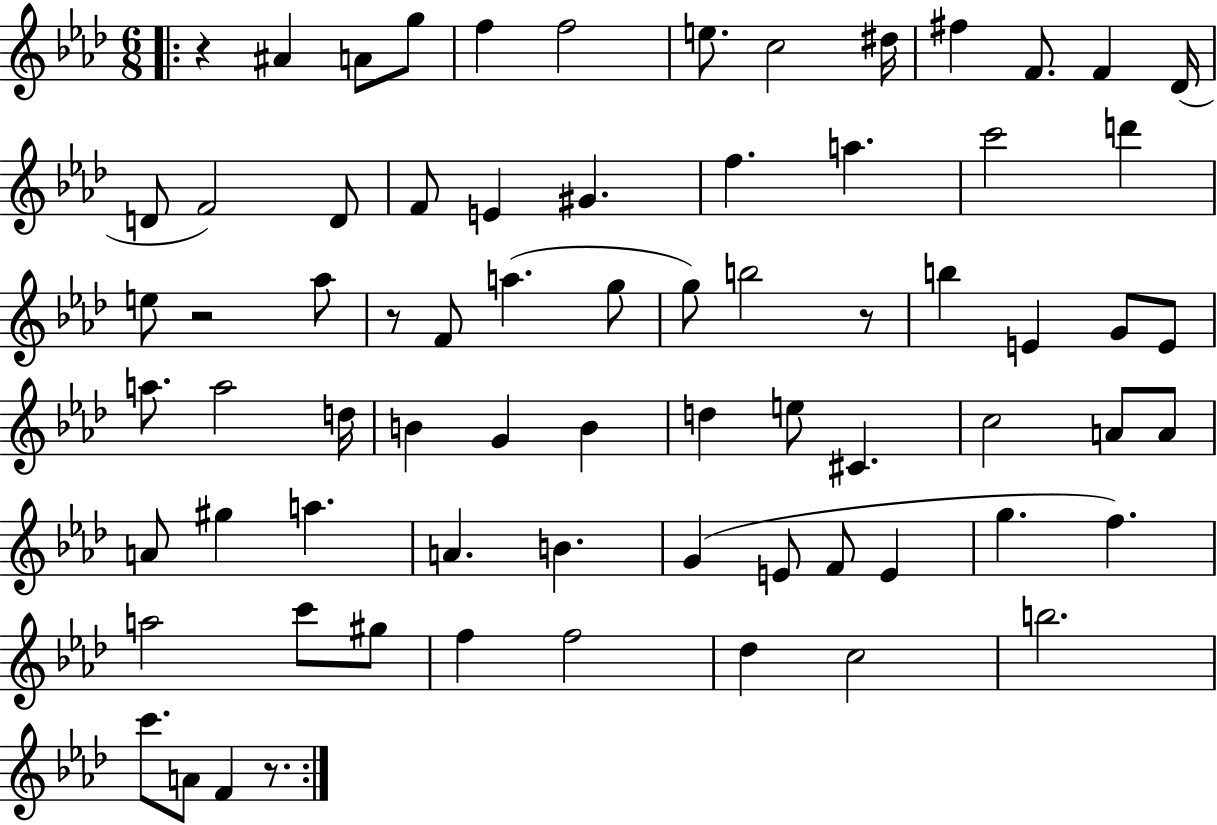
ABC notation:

X:1
T:
M:6/8
L:1/8
K:Ab
|: z2 ^A2 =A g | f2 f4 | =e3/2 c4 ^d/2 | ^f2 =F3/2 =F2 (D/2 |
=D F4) =D | F =E2 ^G3 | f3 =a3 | c'4 =d'2 |
=e z4 a | z F (=a3 g | g) =b4 z | =b2 =E2 G =E |
=a3/2 =a4 =d/2 | =B2 G2 =B2 | =d2 =e ^C3 | c4 =A =A |
=A ^g2 =a3 | =A3 =B3 | (G2 =E F =E2 | g3 f3) |
=a4 c' ^g | f2 f4 | d2 c4 | =b6 |
c'3/2 =A F2 z3/2 :|